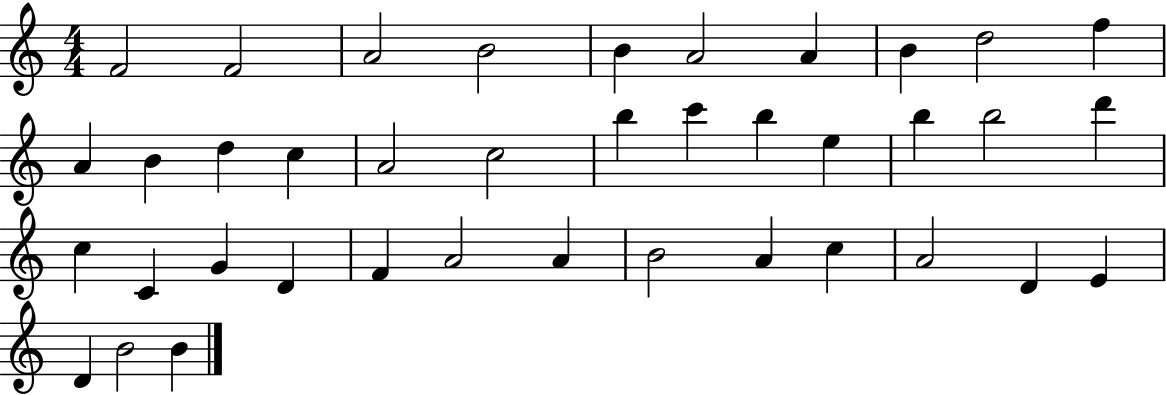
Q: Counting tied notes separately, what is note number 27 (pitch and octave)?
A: D4